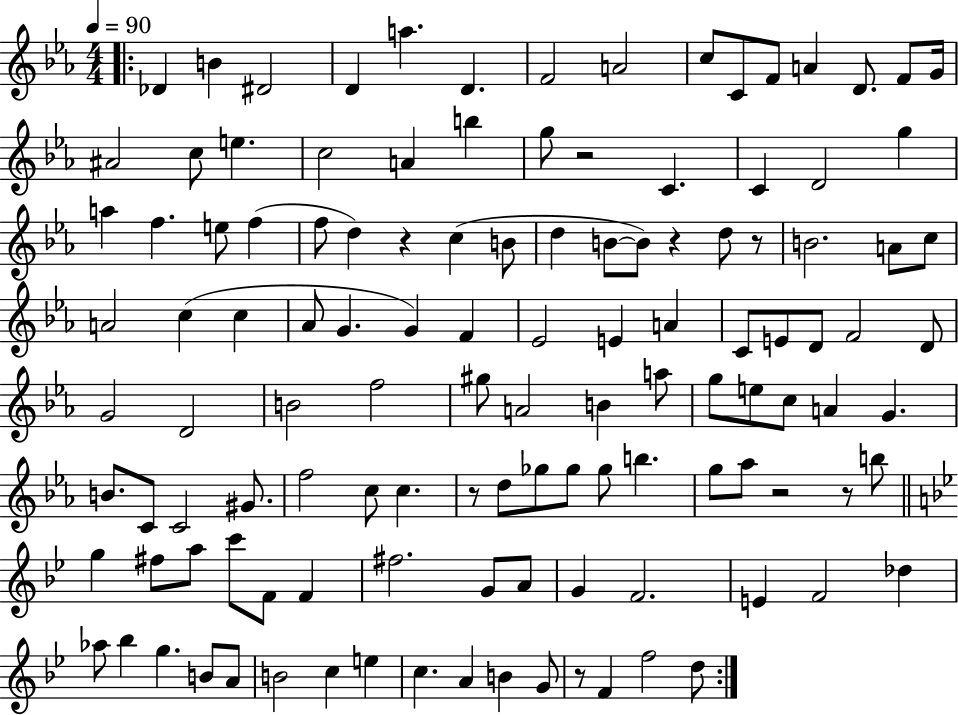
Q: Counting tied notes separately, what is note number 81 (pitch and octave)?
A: B5